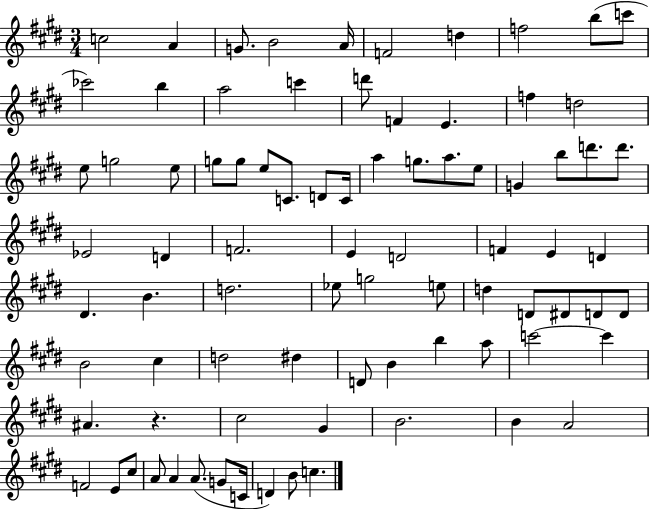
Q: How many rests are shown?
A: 1